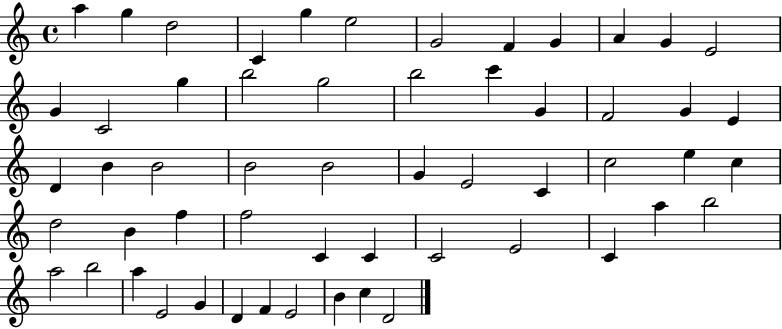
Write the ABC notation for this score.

X:1
T:
M:C
L:1/8
K:C
a2 g2 d4 | C2 g2 e4 | G4 F2 G2 | A2 G2 E4 |
G2 C4 g2 | b4 g4 | b4 c'2 G2 | F4 G2 E2 |
D2 B2 B4 | B4 B4 | G2 E4 C2 | c4 e2 c2 |
d4 B2 f2 | f4 C2 C2 | C4 E4 | C2 a2 b4 |
a4 b4 | a2 E4 G2 | D2 F2 E4 | B2 c2 D4 |]